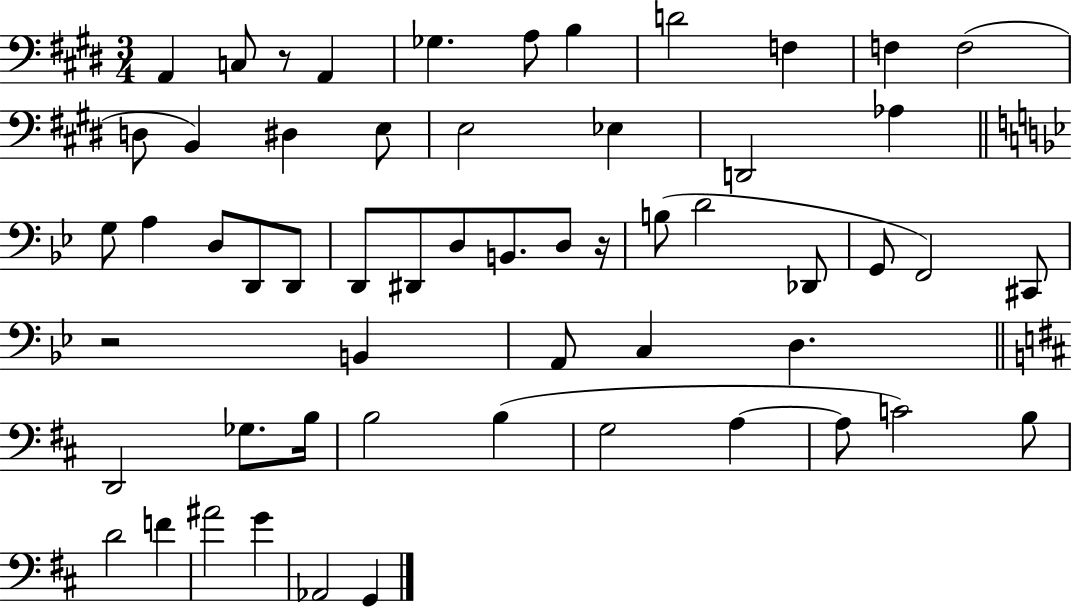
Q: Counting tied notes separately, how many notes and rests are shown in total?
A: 57